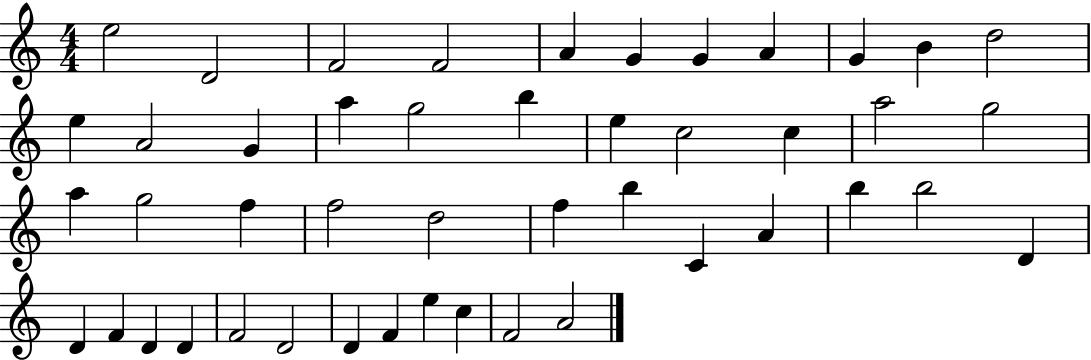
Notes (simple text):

E5/h D4/h F4/h F4/h A4/q G4/q G4/q A4/q G4/q B4/q D5/h E5/q A4/h G4/q A5/q G5/h B5/q E5/q C5/h C5/q A5/h G5/h A5/q G5/h F5/q F5/h D5/h F5/q B5/q C4/q A4/q B5/q B5/h D4/q D4/q F4/q D4/q D4/q F4/h D4/h D4/q F4/q E5/q C5/q F4/h A4/h